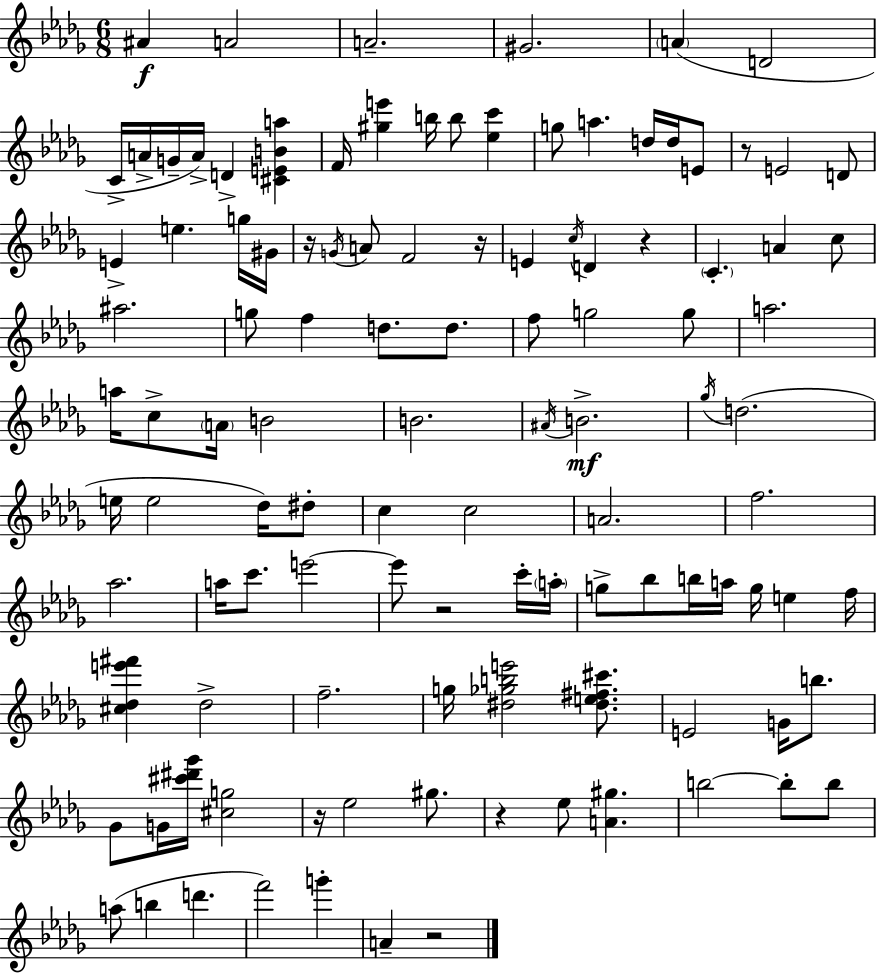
A#4/q A4/h A4/h. G#4/h. A4/q D4/h C4/s A4/s G4/s A4/s D4/q [C#4,E4,B4,A5]/q F4/s [G#5,E6]/q B5/s B5/e [Eb5,C6]/q G5/e A5/q. D5/s D5/s E4/e R/e E4/h D4/e E4/q E5/q. G5/s G#4/s R/s {G4/s} A4/e F4/h R/s E4/q {C5/s} D4/q R/q C4/q. A4/q C5/e A#5/h. G5/e F5/q D5/e. D5/e. F5/e G5/h G5/e A5/h. A5/s C5/e A4/s B4/h B4/h. {A#4/s} B4/h. {Gb5/s} D5/h. E5/s E5/h Db5/s D#5/e C5/q C5/h A4/h. F5/h. Ab5/h. A5/s C6/e. E6/h E6/e R/h C6/s A5/s G5/e Bb5/e B5/s A5/s G5/s E5/q F5/s [C#5,Db5,E6,F#6]/q Db5/h F5/h. G5/s [D#5,Gb5,B5,E6]/h [D#5,E5,F#5,C#6]/e. E4/h G4/s B5/e. Gb4/e G4/s [C#6,D#6,Gb6]/s [C#5,G5]/h R/s Eb5/h G#5/e. R/q Eb5/e [A4,G#5]/q. B5/h B5/e B5/e A5/e B5/q D6/q. F6/h G6/q A4/q R/h